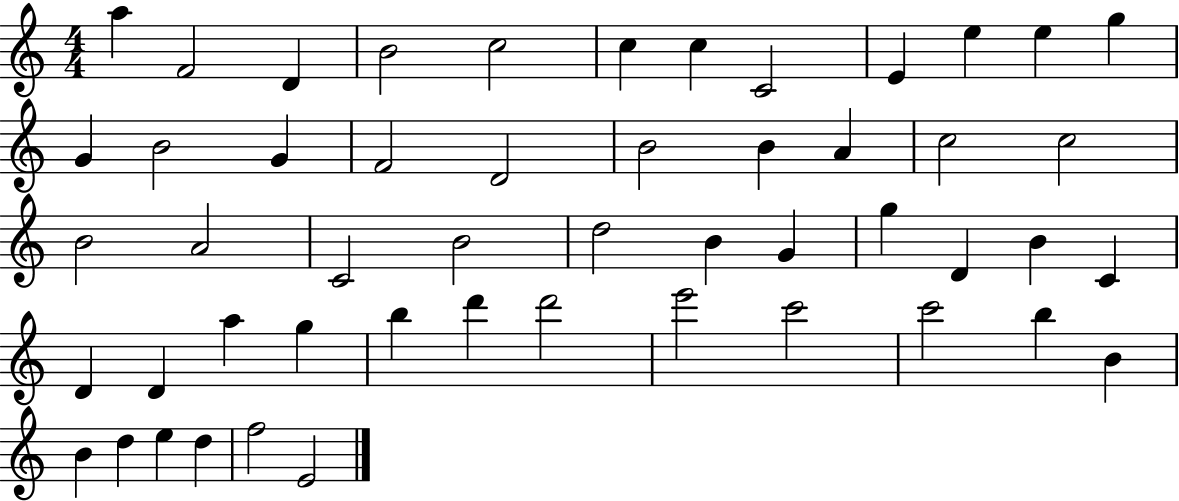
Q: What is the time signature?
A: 4/4